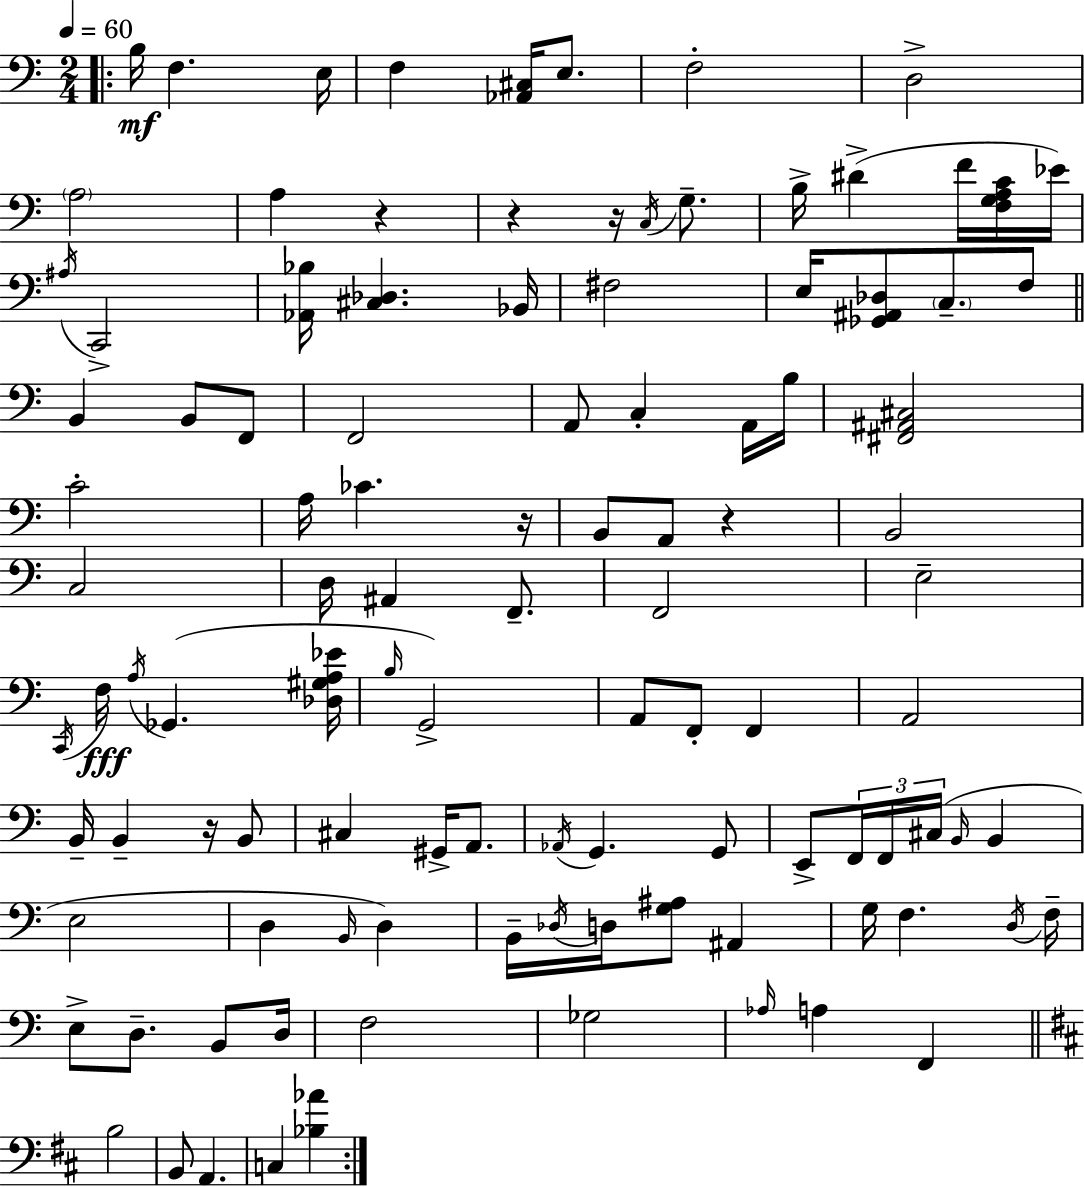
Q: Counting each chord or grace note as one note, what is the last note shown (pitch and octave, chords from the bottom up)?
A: [Bb3,Ab4]